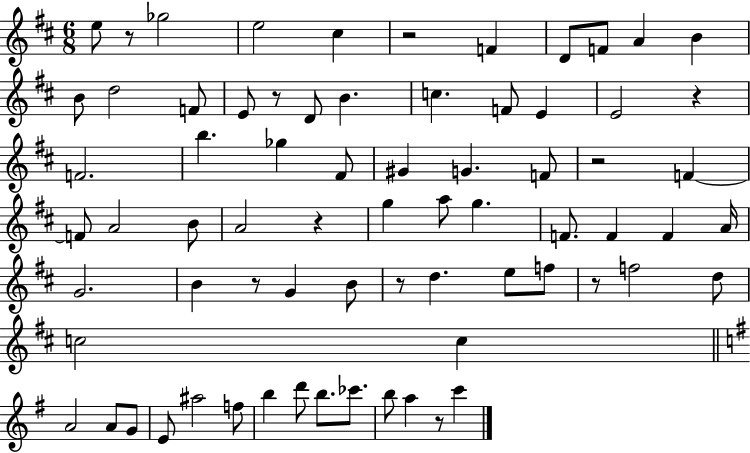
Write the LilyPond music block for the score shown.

{
  \clef treble
  \numericTimeSignature
  \time 6/8
  \key d \major
  e''8 r8 ges''2 | e''2 cis''4 | r2 f'4 | d'8 f'8 a'4 b'4 | \break b'8 d''2 f'8 | e'8 r8 d'8 b'4. | c''4. f'8 e'4 | e'2 r4 | \break f'2. | b''4. ges''4 fis'8 | gis'4 g'4. f'8 | r2 f'4~ | \break f'8 a'2 b'8 | a'2 r4 | g''4 a''8 g''4. | f'8. f'4 f'4 a'16 | \break g'2. | b'4 r8 g'4 b'8 | r8 d''4. e''8 f''8 | r8 f''2 d''8 | \break c''2 c''4 | \bar "||" \break \key g \major a'2 a'8 g'8 | e'8 ais''2 f''8 | b''4 d'''8 b''8. ces'''8. | b''8 a''4 r8 c'''4 | \break \bar "|."
}